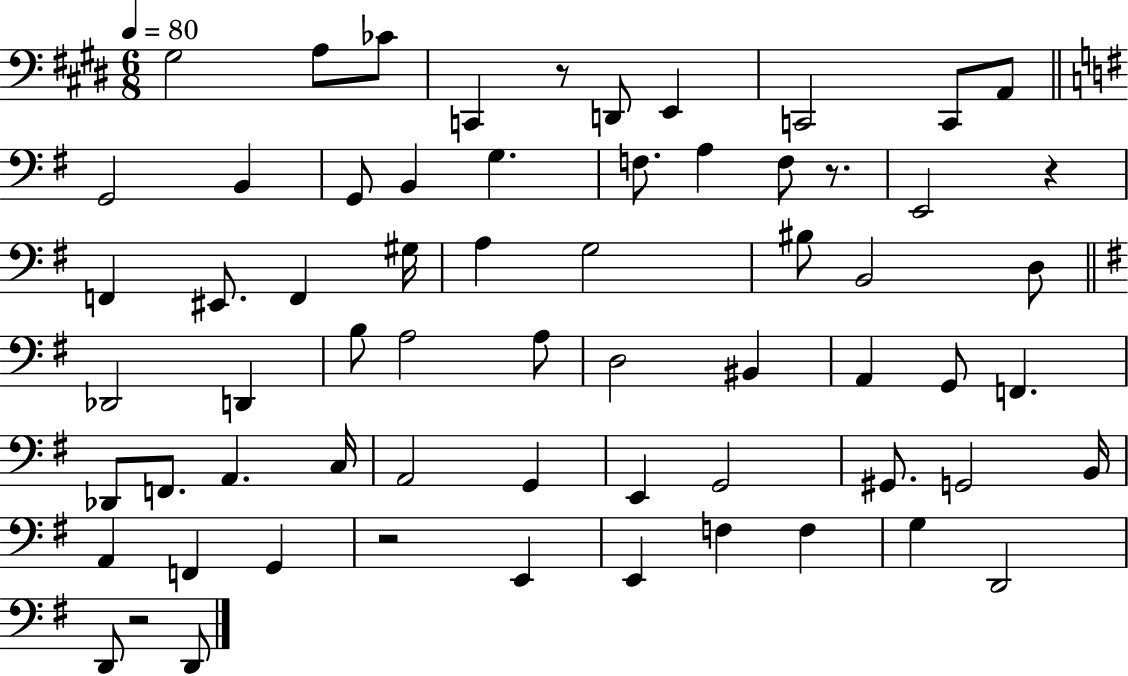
{
  \clef bass
  \numericTimeSignature
  \time 6/8
  \key e \major
  \tempo 4 = 80
  gis2 a8 ces'8 | c,4 r8 d,8 e,4 | c,2 c,8 a,8 | \bar "||" \break \key e \minor g,2 b,4 | g,8 b,4 g4. | f8. a4 f8 r8. | e,2 r4 | \break f,4 eis,8. f,4 gis16 | a4 g2 | bis8 b,2 d8 | \bar "||" \break \key g \major des,2 d,4 | b8 a2 a8 | d2 bis,4 | a,4 g,8 f,4. | \break des,8 f,8. a,4. c16 | a,2 g,4 | e,4 g,2 | gis,8. g,2 b,16 | \break a,4 f,4 g,4 | r2 e,4 | e,4 f4 f4 | g4 d,2 | \break d,8 r2 d,8 | \bar "|."
}